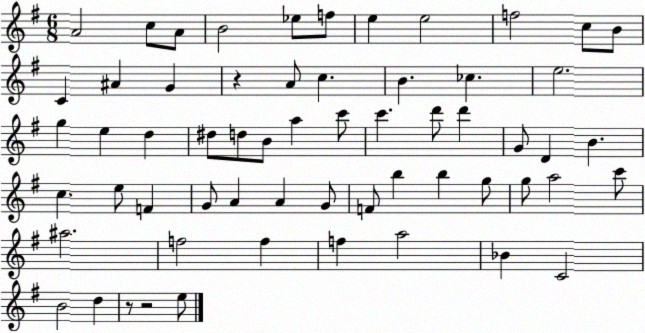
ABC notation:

X:1
T:
M:6/8
L:1/8
K:G
A4 c A | B4 _e =f | e2 e4 | =f4 c B |
C2 ^A2 G2 | z2 A c3 | B3 _c3 | e6 |
g2 e2 d2 | ^d =d B a2 c' | c'3 d' d'2 | G D2 B3 |
c3 e =F2 | G A2 A2 G | =F b2 b2 g | g a4 c' |
^a6 | =f4 =f2 | =f2 a4 | _B2 C4 |
B4 d2 | z z4 e |]